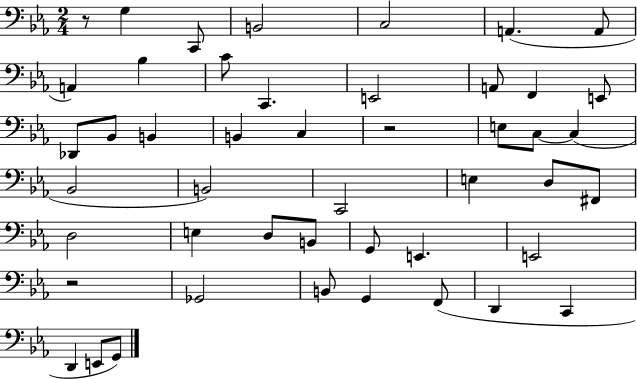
{
  \clef bass
  \numericTimeSignature
  \time 2/4
  \key ees \major
  r8 g4 c,8 | b,2 | c2 | a,4.( a,8 | \break a,4) bes4 | c'8 c,4. | e,2 | a,8 f,4 e,8 | \break des,8 bes,8 b,4 | b,4 c4 | r2 | e8 c8~ c4( | \break bes,2 | b,2) | c,2 | e4 d8 fis,8 | \break d2 | e4 d8 b,8 | g,8 e,4. | e,2 | \break r2 | ges,2 | b,8 g,4 f,8( | d,4 c,4 | \break d,4 e,8 g,8) | \bar "|."
}